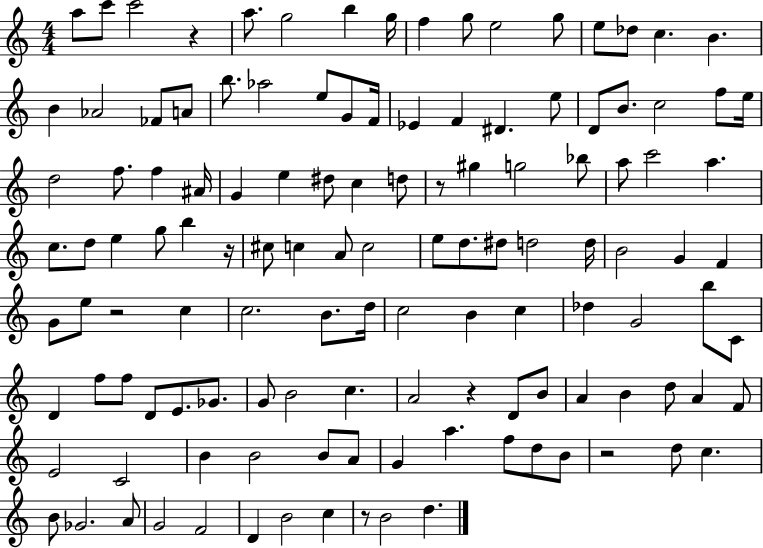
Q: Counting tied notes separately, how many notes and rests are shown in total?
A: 125